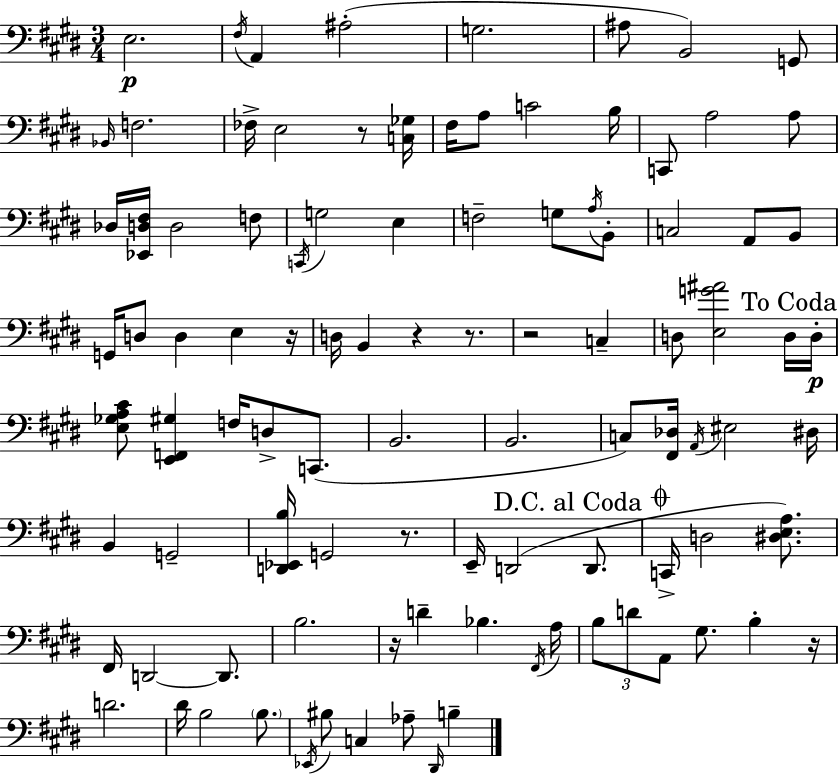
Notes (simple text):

E3/h. {F#3/s} A2/q A#3/h G3/h. A#3/e B2/h G2/e {Bb2/s} F3/h. Fb3/s E3/h R/e [C3,Gb3]/s F#3/s A3/e C4/h B3/s C2/e A3/h A3/e Db3/s [Eb2,D3,F#3]/s D3/h F3/e {C2/s} G3/h E3/q F3/h G3/e {A3/s} B2/e C3/h A2/e B2/e G2/s D3/e D3/q E3/q R/s D3/s B2/q R/q R/e. R/h C3/q D3/e [E3,G4,A#4]/h D3/s D3/s [E3,Gb3,A3,C#4]/e [E2,F2,G#3]/q F3/s D3/e C2/e. B2/h. B2/h. C3/e [F#2,Db3]/s {A2/s} E#3/h D#3/s B2/q G2/h [D2,Eb2,B3]/s G2/h R/e. E2/s D2/h D2/e. C2/s D3/h [D#3,E3,A3]/e. F#2/s D2/h D2/e. B3/h. R/s D4/q Bb3/q. {F#2/s} A3/s 3(B3/e D4/e A2/e) G#3/e. B3/q R/s D4/h. D#4/s B3/h B3/e. {Eb2/s} B#3/e C3/q Ab3/e {D#2/s} B3/q